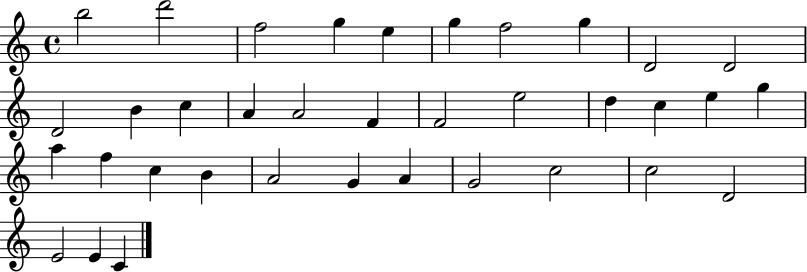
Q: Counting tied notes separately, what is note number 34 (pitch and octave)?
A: E4